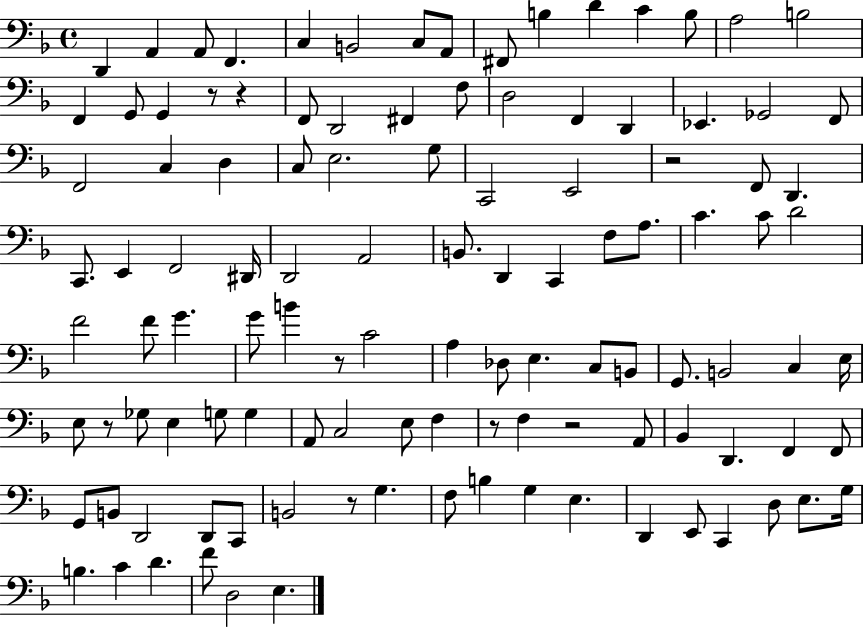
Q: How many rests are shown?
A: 8